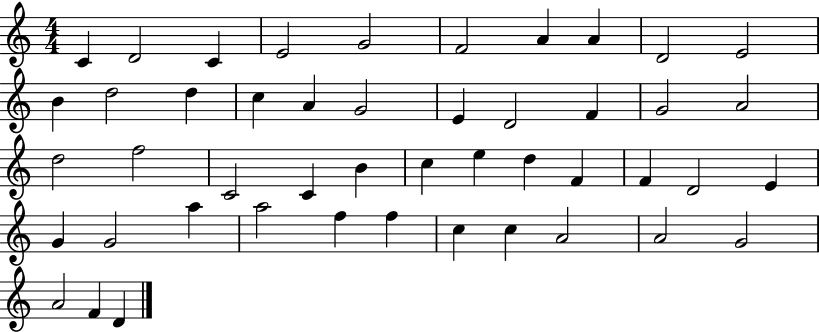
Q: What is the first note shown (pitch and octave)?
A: C4